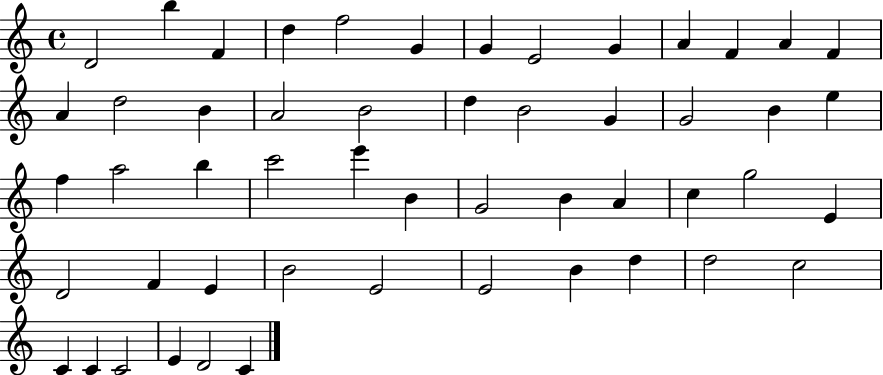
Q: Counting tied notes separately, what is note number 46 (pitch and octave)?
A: C5